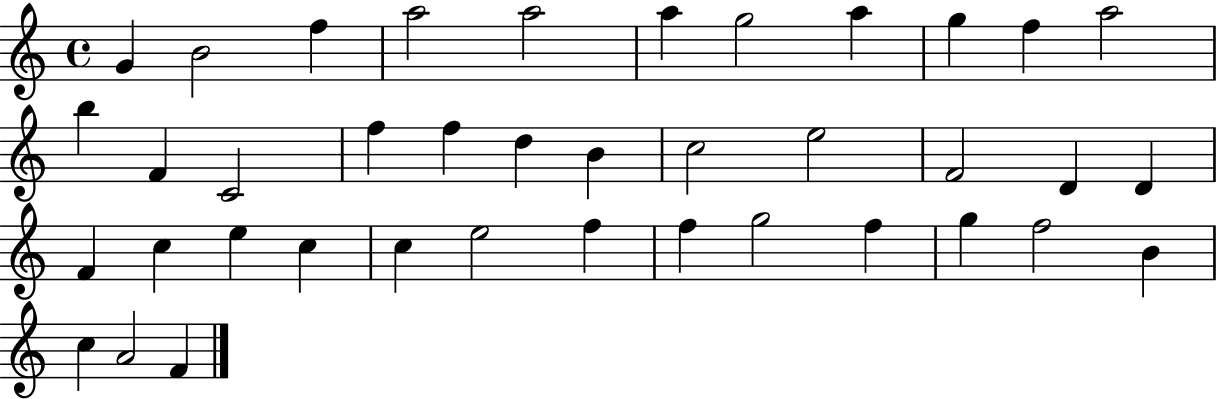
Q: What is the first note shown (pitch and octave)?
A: G4